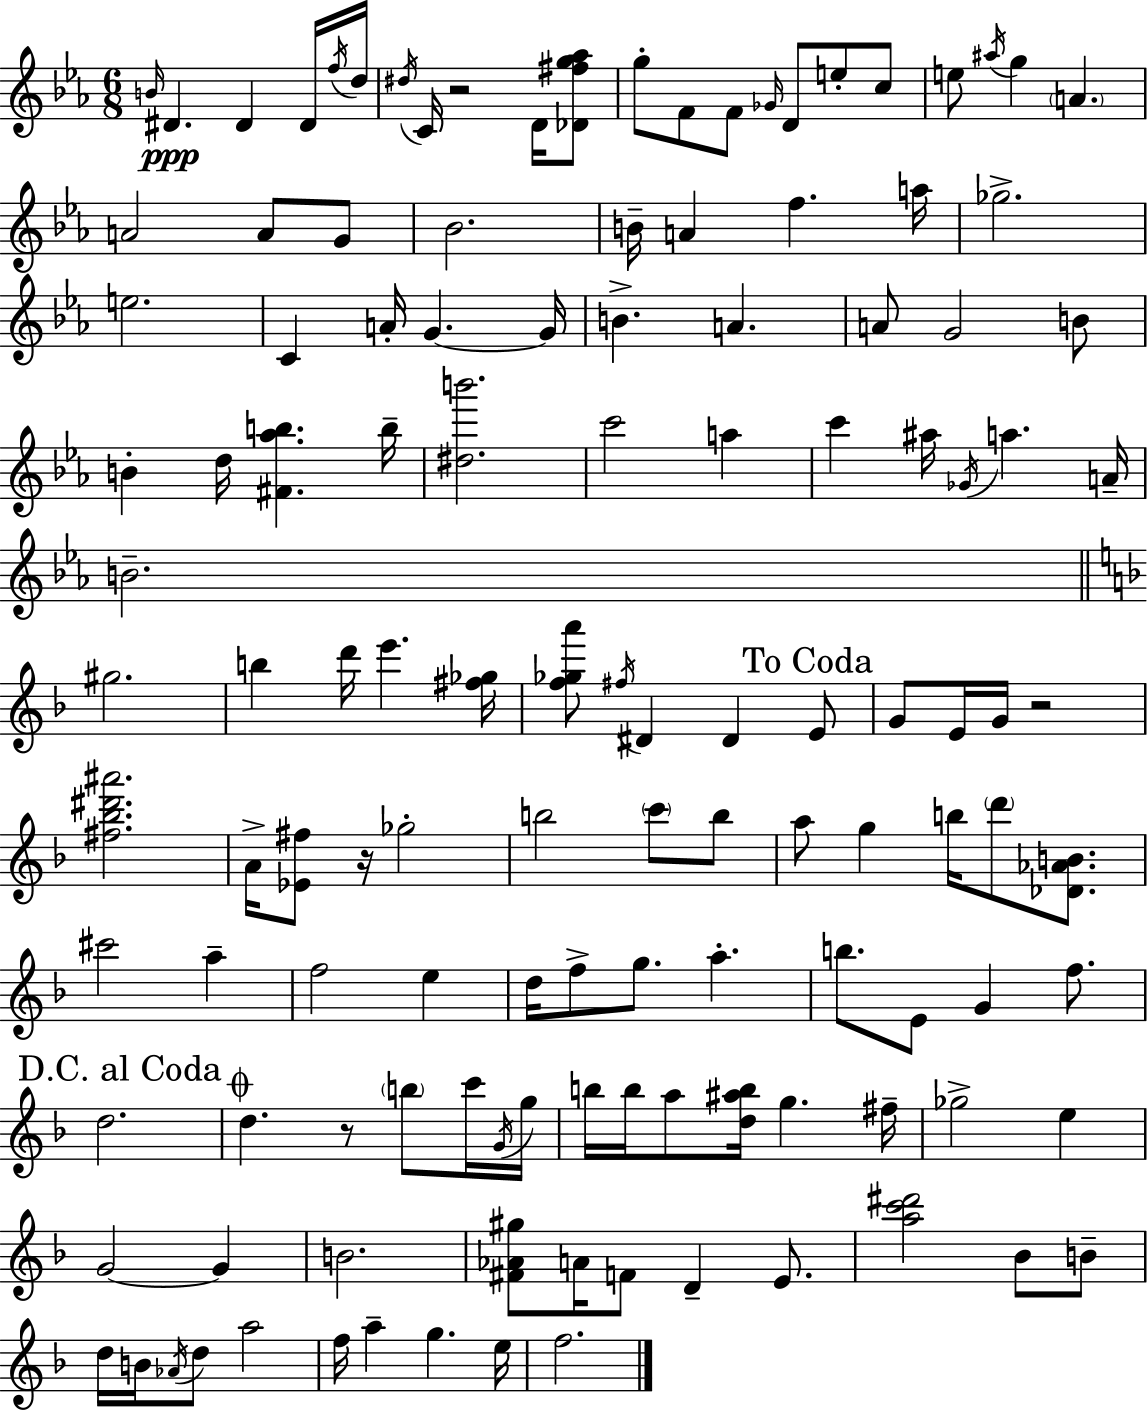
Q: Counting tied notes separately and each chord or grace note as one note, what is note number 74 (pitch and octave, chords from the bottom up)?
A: A5